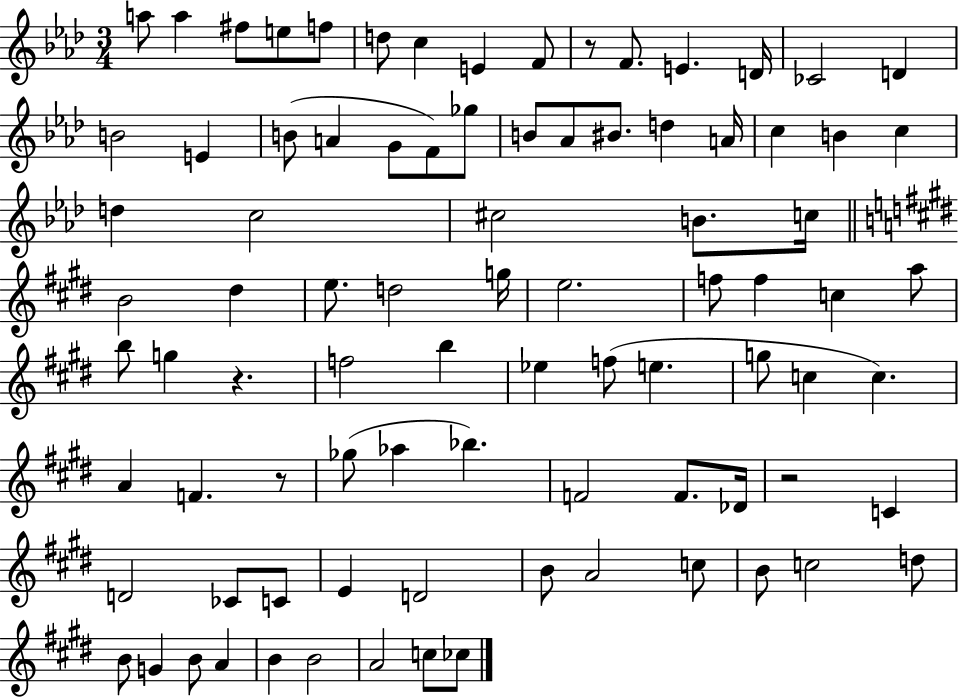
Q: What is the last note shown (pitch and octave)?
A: Cb5